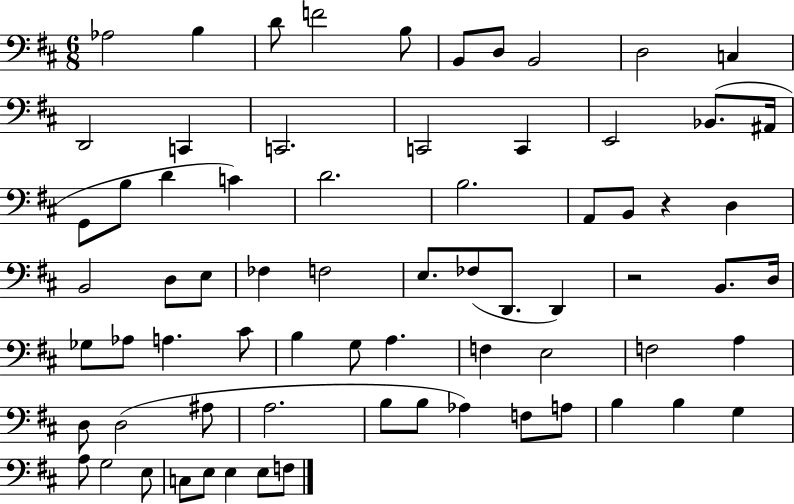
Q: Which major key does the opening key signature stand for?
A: D major